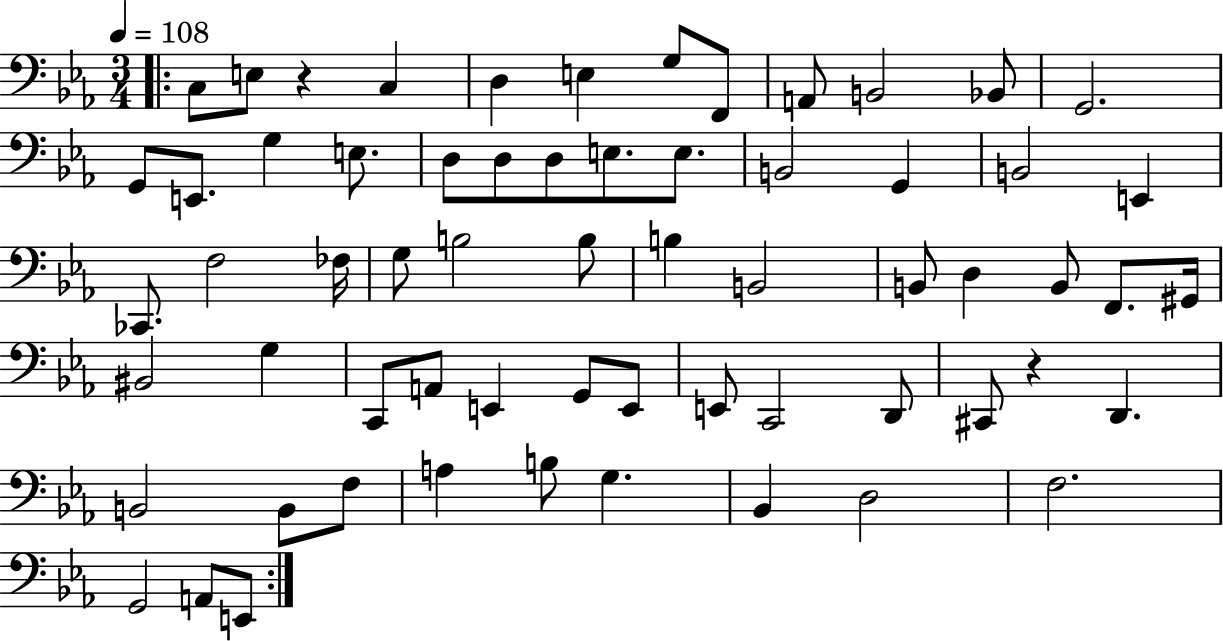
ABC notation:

X:1
T:
M:3/4
L:1/8
Q:1/4=108
K:Eb clef=bass
|: C, =E, z2 C,2 | D,2 =E,2 G, F,, | =A,, =B,,4 _B,, | G,,6 |
G,, =E,,3/2 G,2 =E,3/2 | D, D, D, =E,3/2 =E,3/2 | =B,,4 G,,2 | =B,,4 =E,,2 |
_C,,3/2 F,4 _F,/2 | G, =B,4 =B, | =B,2 =B,,4 | =B,, D,2 =B,, F,,3/2 ^G,,/2 |
^B,,4 G,2 | C,, =A,, =E,,2 G,, =E,, | =E,, C,,4 D,, | ^C,, z2 D,,3 |
=B,,4 =B,, F, | =A,2 =B, G,3 | B,,2 D,4 | F,6 |
G,,4 =A,, =E,, :|